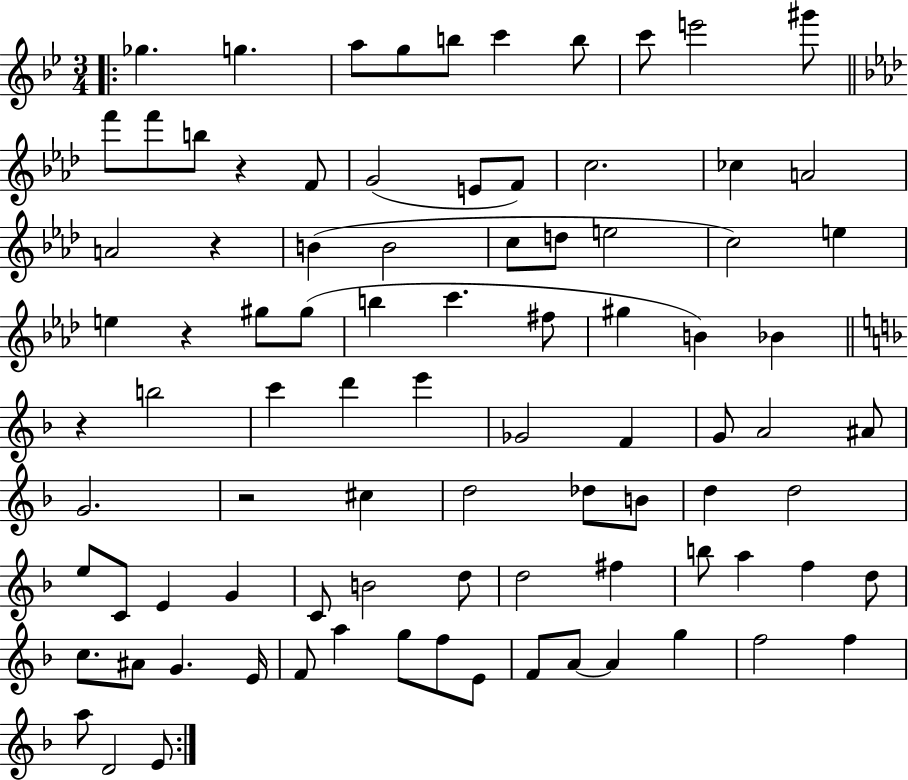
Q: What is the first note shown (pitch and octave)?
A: Gb5